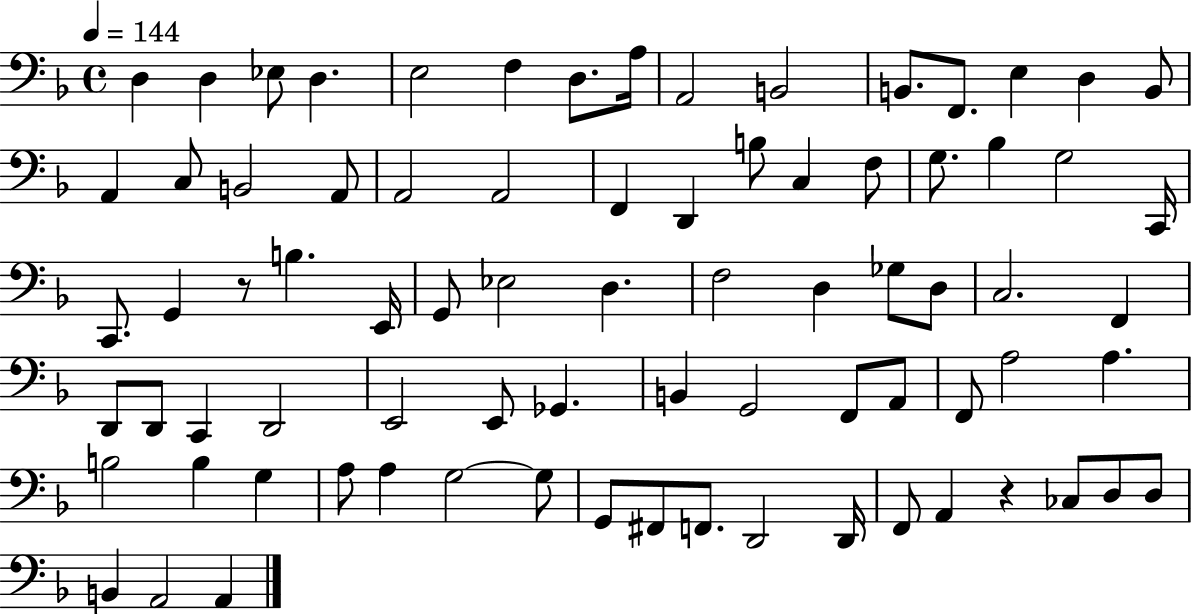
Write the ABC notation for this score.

X:1
T:
M:C
L:1/8
Q:1/4=144
K:F clef=bass
D,2 D,2 _E, D,3 | E,4 F,2 D,3/2 A,/2 | A,,4 =B,,4 | =B,,3/2 F,,3/2 E,2 D,2 =B,, |
A,,2 C, =B,,4 A,, | A,,4 A,,4 | F,,2 D,,2 =B, C,2 F, | G,3/2 B,2 G,4 C,,/2 |
C,,3/2 G,,2 z =B,3 E,,/2 | G,, _E,4 D,3 | F,4 D,2 _G, D, | C,6 F,,2 |
D,, D,, C,,2 D,,4 | E,,4 E,, _G,,3 | =B,,2 G,,4 F,, A,, | F,, A,4 A,3 |
=B,4 =B,2 G,2 | A, A,2 G,4- G, | G,, ^F,, =F,,3/2 D,,4 D,,/2 | F,, A,,2 z2 _C, D, D, |
=B,,2 A,,4 A,,2 |]